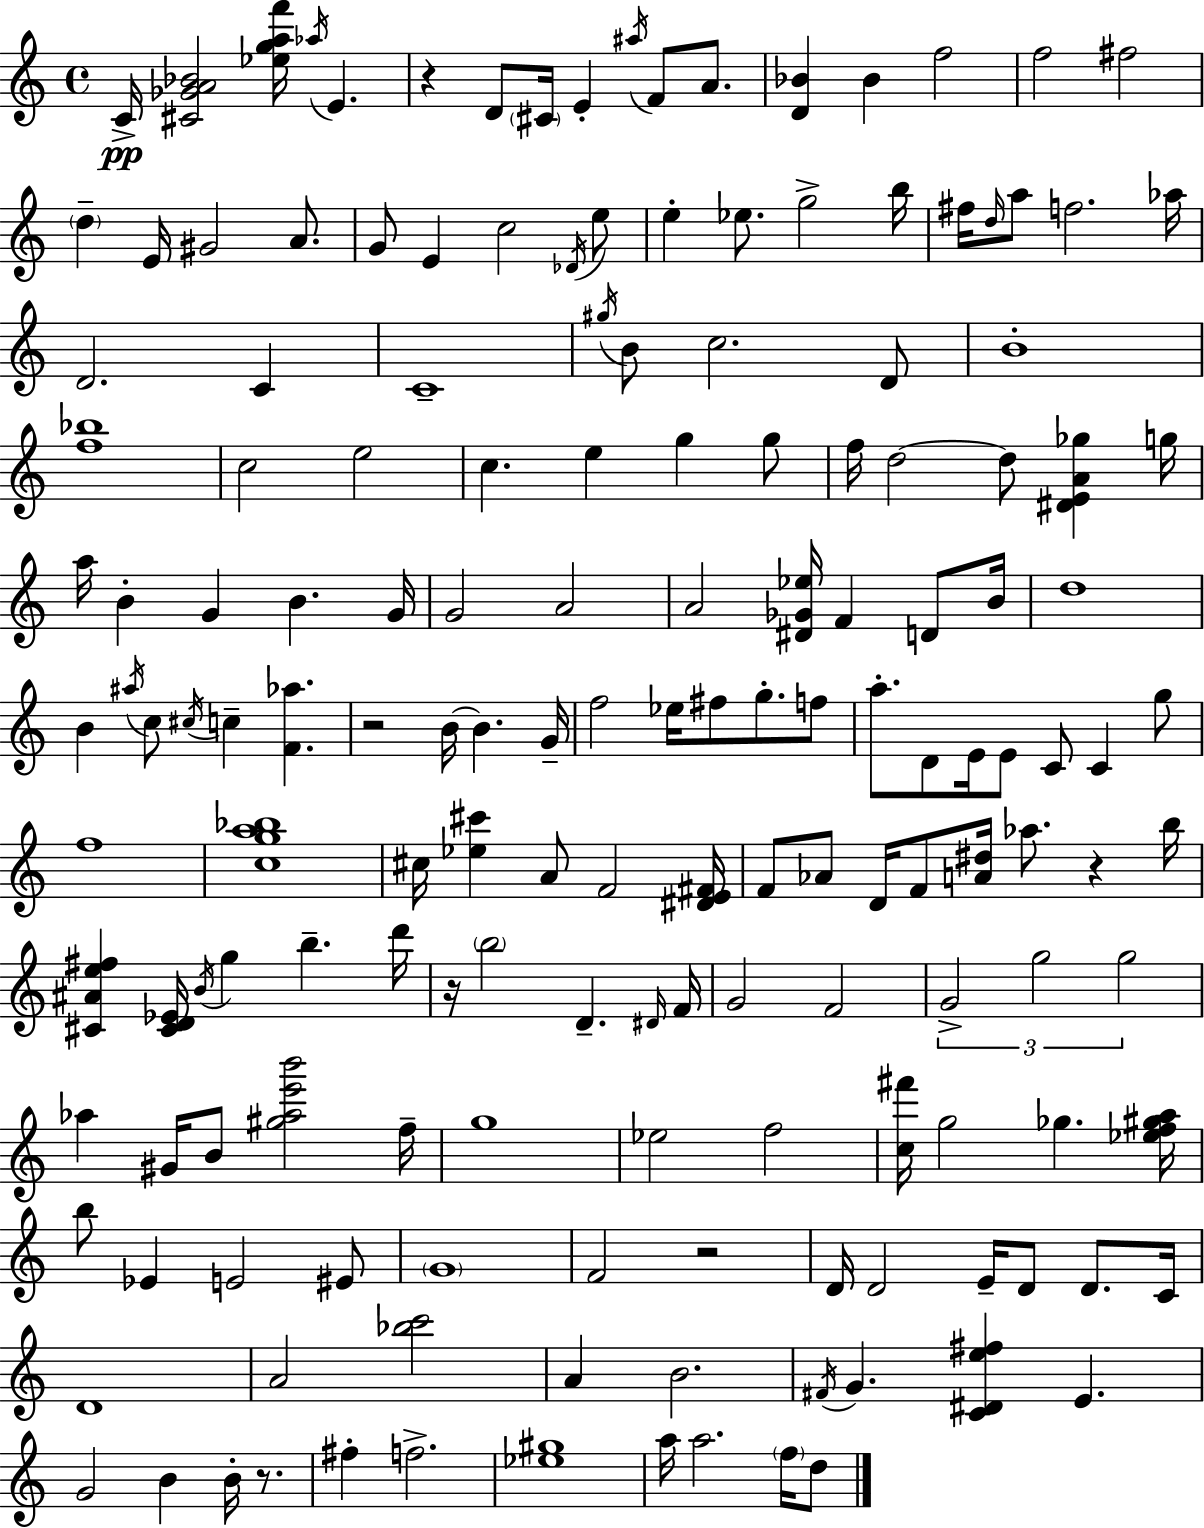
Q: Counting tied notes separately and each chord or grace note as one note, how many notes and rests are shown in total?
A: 166